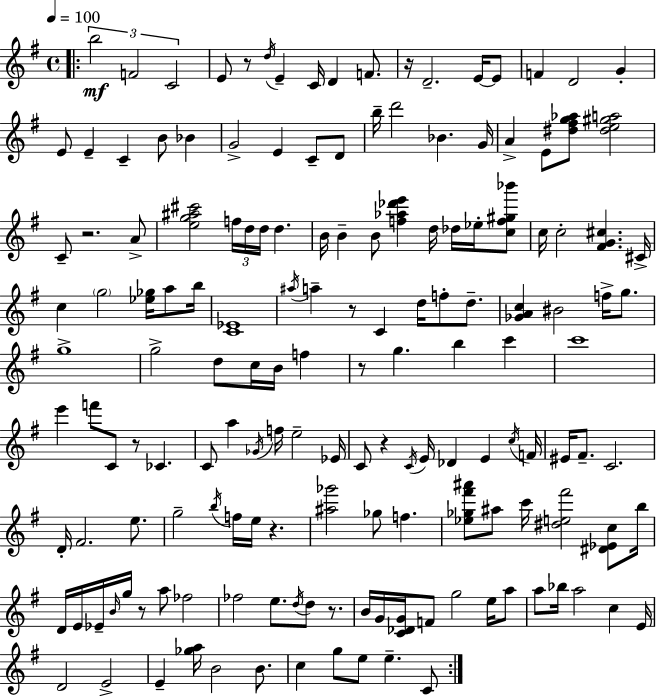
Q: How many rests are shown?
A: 10